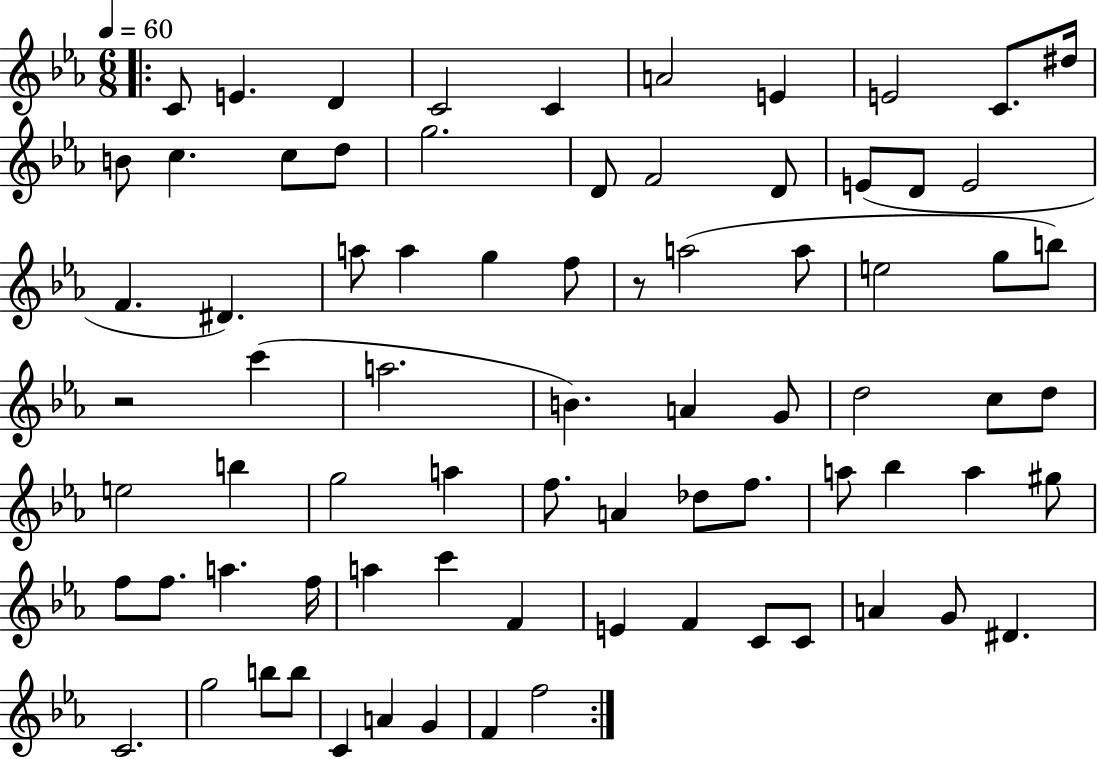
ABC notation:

X:1
T:
M:6/8
L:1/8
Q:1/4=60
K:Eb
|: C =E3 D2 | C4 C2 | =A4 =E2 | =E4 C3/2 ^d/2 |
=B c3 c d | g6 | D F4 D | (=E D =E4 |
F3 ^D3) | =a =a2 g2 f | z (=a4 =a | =e4 g =b) |
z4 (c'2 | =a6 | =B3) =A2 G | d4 c d |
=e4 =b2 | g4 =a2 | f3/2 =A2 _d f3/2 | =a b2 =a2 ^g |
f f3/2 =a3 f/2 | =a2 c'2 F2 | =E2 F2 C C | =A2 G ^D3 |
C6 | g4 =b =b | C2 =A2 G2 | F2 f4 :|